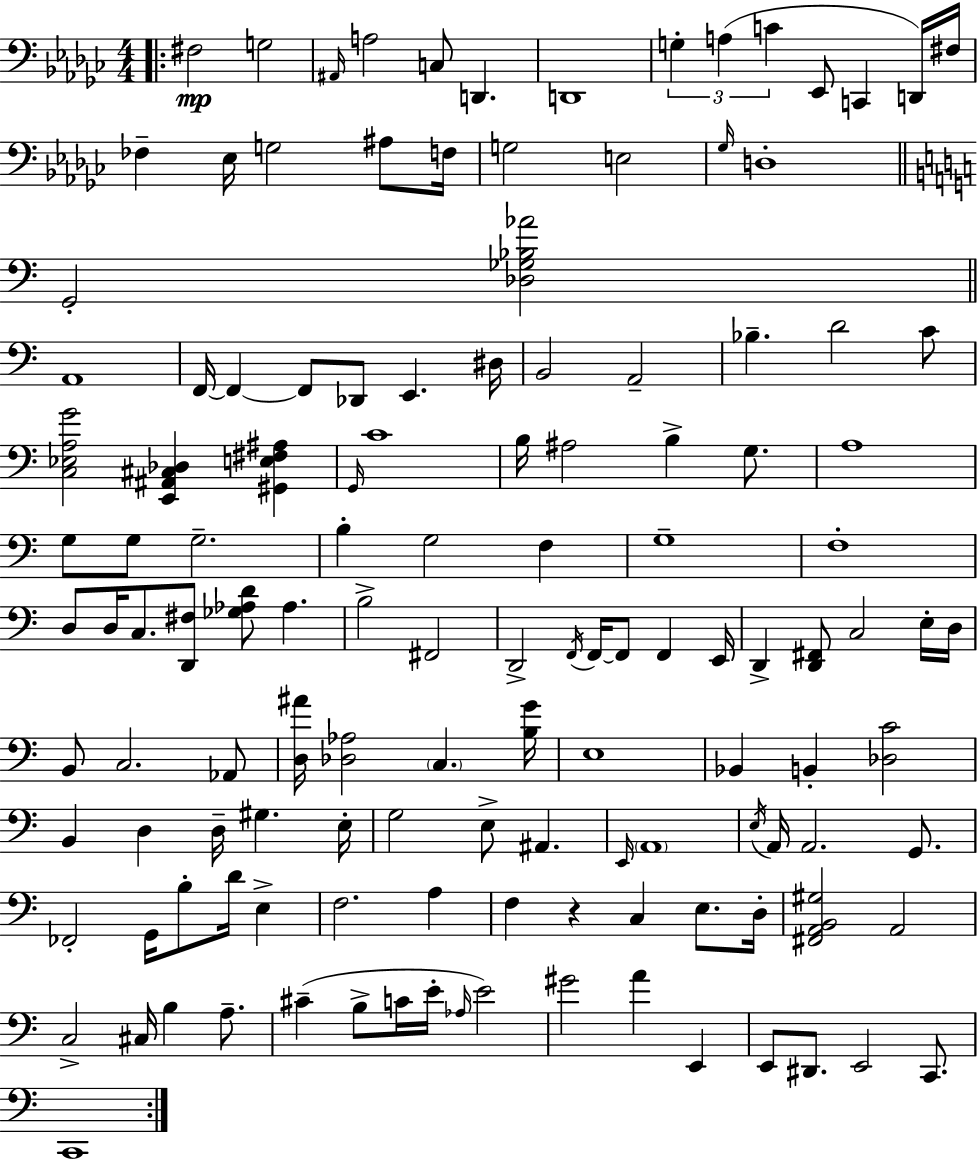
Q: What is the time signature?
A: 4/4